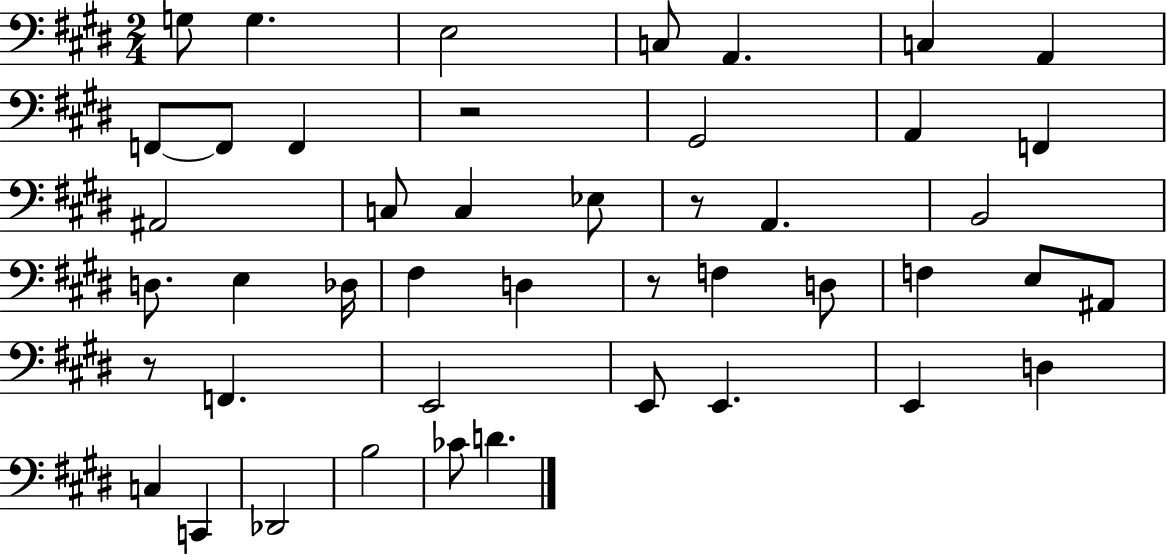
G3/e G3/q. E3/h C3/e A2/q. C3/q A2/q F2/e F2/e F2/q R/h G#2/h A2/q F2/q A#2/h C3/e C3/q Eb3/e R/e A2/q. B2/h D3/e. E3/q Db3/s F#3/q D3/q R/e F3/q D3/e F3/q E3/e A#2/e R/e F2/q. E2/h E2/e E2/q. E2/q D3/q C3/q C2/q Db2/h B3/h Cb4/e D4/q.